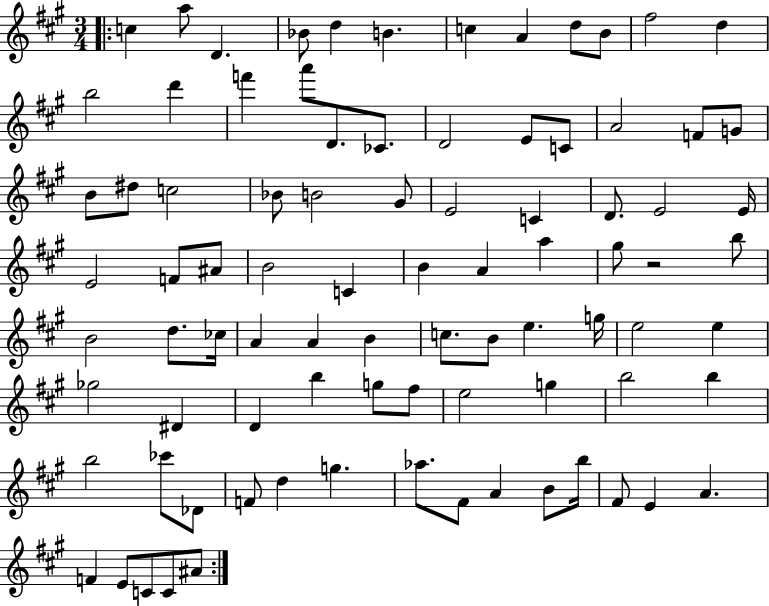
X:1
T:
M:3/4
L:1/8
K:A
|: =c2 a D3 | _B d2 =B3 | =c2 A2 d B | f4 d2 |
b4 d'2 | =f'2 a' D3/2 _C3/2 | D4 E =C | A4 =F =G |
B ^d =c4 | _B =B4 G | E4 =C2 | D3/2 E4 E/2 |
E4 =F ^A | B4 =C2 | B2 A2 a2 | g z4 b |
B4 d3/2 _c/2 | A2 A2 B2 | =c3/2 B e3 =g/2 | e4 e2 |
_g4 ^D2 | D2 b2 =g f | e4 =g2 | b4 b2 |
b4 _c' _D | =F d2 =g3 | _a3/2 F =A2 B b/2 | F E2 A3 |
=F2 E =C =C ^A :|